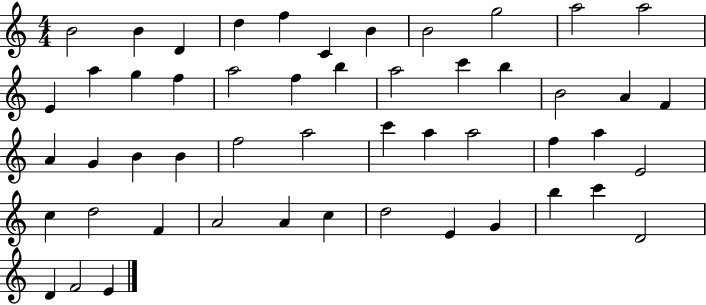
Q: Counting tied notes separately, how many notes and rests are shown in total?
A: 51